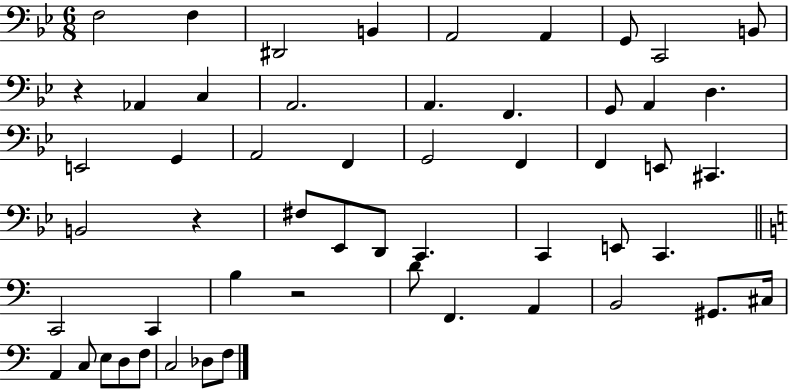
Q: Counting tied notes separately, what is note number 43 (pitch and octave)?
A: C#3